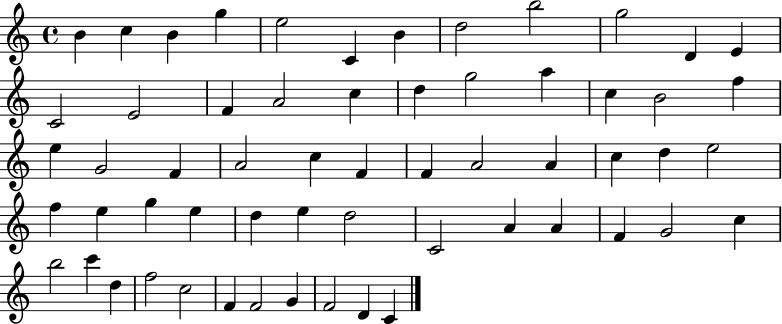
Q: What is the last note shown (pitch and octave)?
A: C4